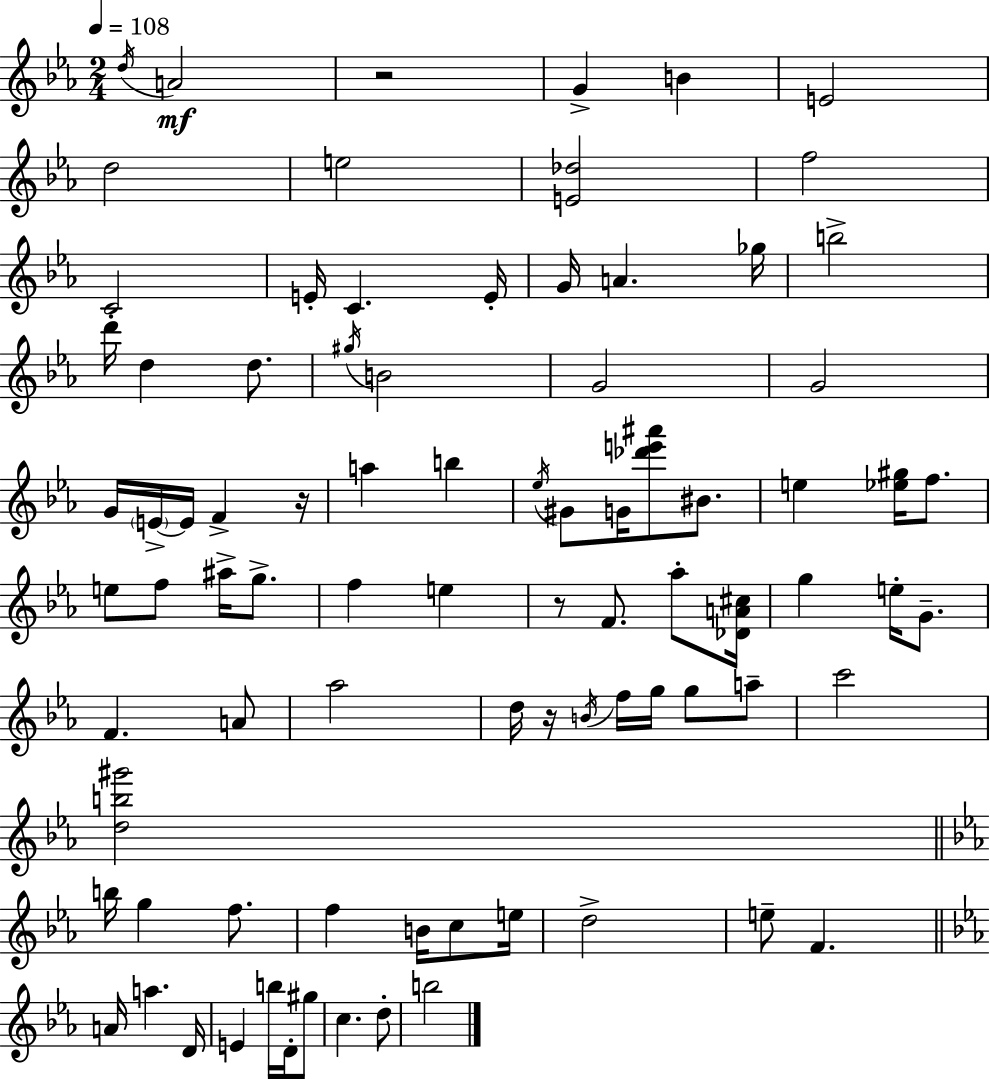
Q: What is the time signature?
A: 2/4